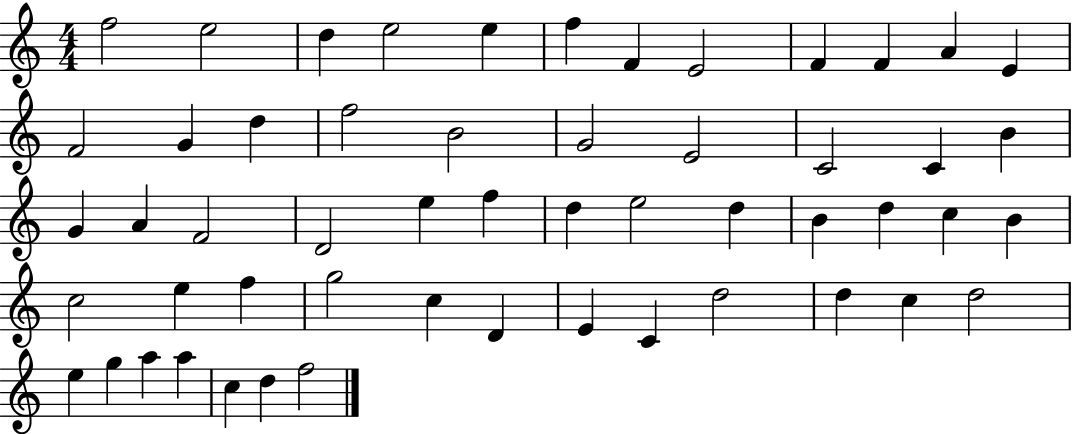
F5/h E5/h D5/q E5/h E5/q F5/q F4/q E4/h F4/q F4/q A4/q E4/q F4/h G4/q D5/q F5/h B4/h G4/h E4/h C4/h C4/q B4/q G4/q A4/q F4/h D4/h E5/q F5/q D5/q E5/h D5/q B4/q D5/q C5/q B4/q C5/h E5/q F5/q G5/h C5/q D4/q E4/q C4/q D5/h D5/q C5/q D5/h E5/q G5/q A5/q A5/q C5/q D5/q F5/h